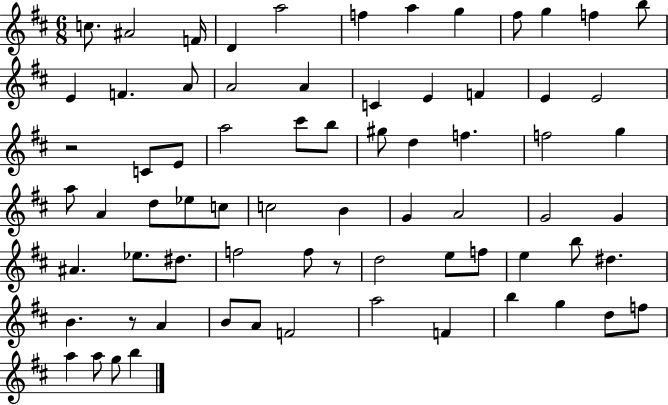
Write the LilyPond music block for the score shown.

{
  \clef treble
  \numericTimeSignature
  \time 6/8
  \key d \major
  c''8. ais'2 f'16 | d'4 a''2 | f''4 a''4 g''4 | fis''8 g''4 f''4 b''8 | \break e'4 f'4. a'8 | a'2 a'4 | c'4 e'4 f'4 | e'4 e'2 | \break r2 c'8 e'8 | a''2 cis'''8 b''8 | gis''8 d''4 f''4. | f''2 g''4 | \break a''8 a'4 d''8 ees''8 c''8 | c''2 b'4 | g'4 a'2 | g'2 g'4 | \break ais'4. ees''8. dis''8. | f''2 f''8 r8 | d''2 e''8 f''8 | e''4 b''8 dis''4. | \break b'4. r8 a'4 | b'8 a'8 f'2 | a''2 f'4 | b''4 g''4 d''8 f''8 | \break a''4 a''8 g''8 b''4 | \bar "|."
}